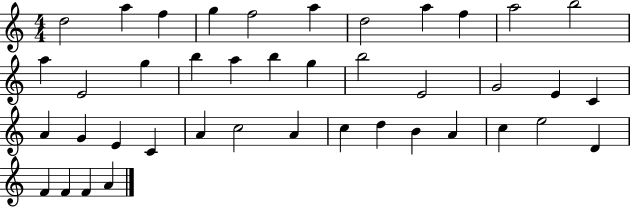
D5/h A5/q F5/q G5/q F5/h A5/q D5/h A5/q F5/q A5/h B5/h A5/q E4/h G5/q B5/q A5/q B5/q G5/q B5/h E4/h G4/h E4/q C4/q A4/q G4/q E4/q C4/q A4/q C5/h A4/q C5/q D5/q B4/q A4/q C5/q E5/h D4/q F4/q F4/q F4/q A4/q